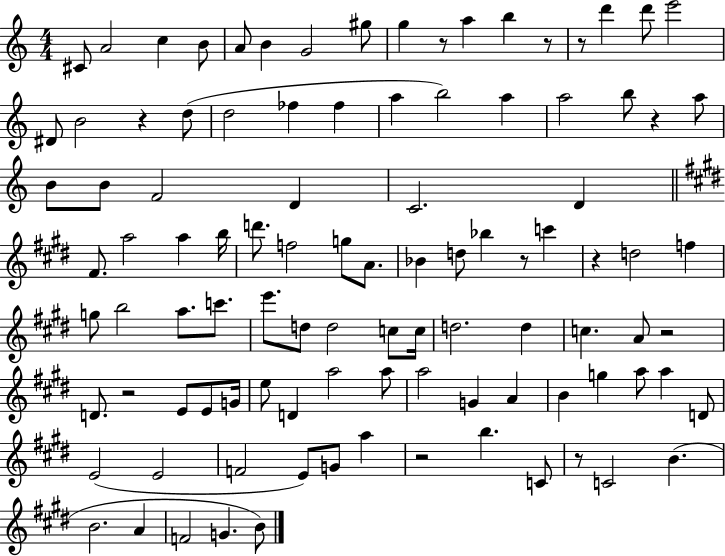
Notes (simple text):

C#4/e A4/h C5/q B4/e A4/e B4/q G4/h G#5/e G5/q R/e A5/q B5/q R/e R/e D6/q D6/e E6/h D#4/e B4/h R/q D5/e D5/h Fb5/q Fb5/q A5/q B5/h A5/q A5/h B5/e R/q A5/e B4/e B4/e F4/h D4/q C4/h. D4/q F#4/e. A5/h A5/q B5/s D6/e. F5/h G5/e A4/e. Bb4/q D5/e Bb5/q R/e C6/q R/q D5/h F5/q G5/e B5/h A5/e. C6/e. E6/e. D5/e D5/h C5/e C5/s D5/h. D5/q C5/q. A4/e R/h D4/e. R/h E4/e E4/e G4/s E5/e D4/q A5/h A5/e A5/h G4/q A4/q B4/q G5/q A5/e A5/q D4/e E4/h E4/h F4/h E4/e G4/e A5/q R/h B5/q. C4/e R/e C4/h B4/q. B4/h. A4/q F4/h G4/q. B4/e